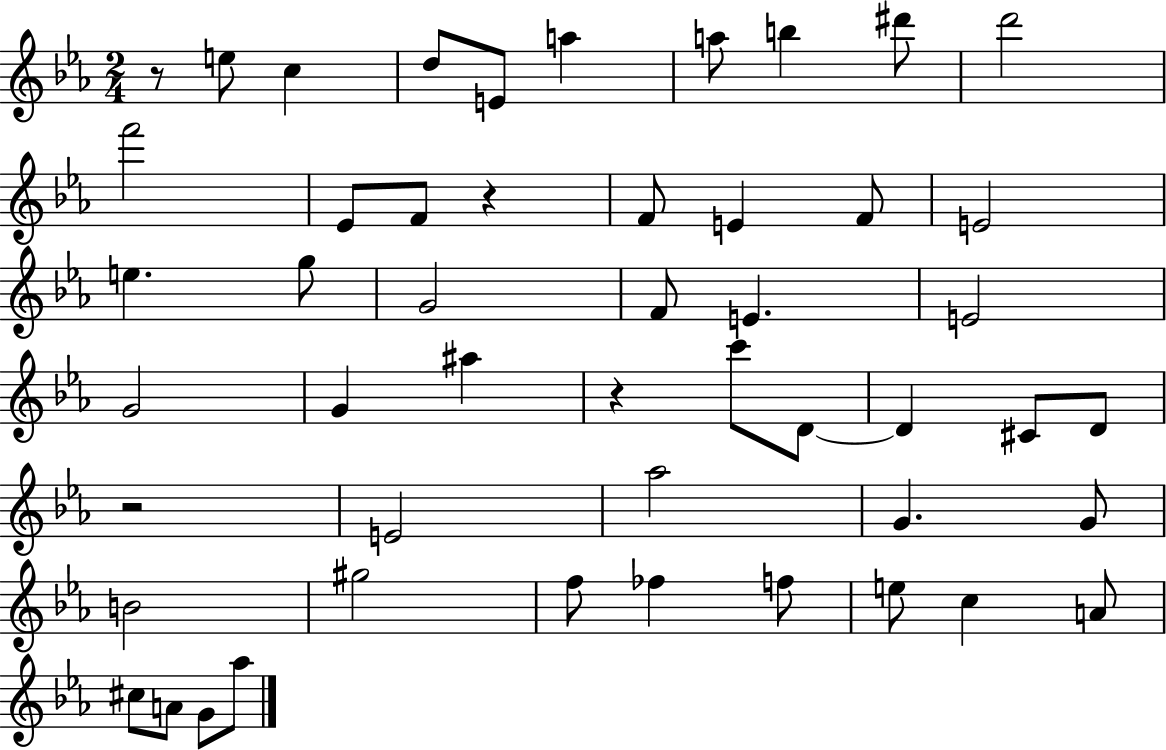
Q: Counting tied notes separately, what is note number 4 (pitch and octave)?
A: E4